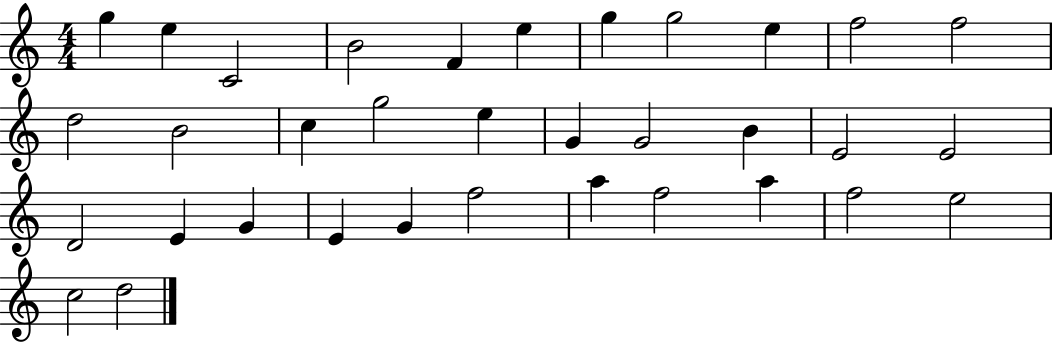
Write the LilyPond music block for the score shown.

{
  \clef treble
  \numericTimeSignature
  \time 4/4
  \key c \major
  g''4 e''4 c'2 | b'2 f'4 e''4 | g''4 g''2 e''4 | f''2 f''2 | \break d''2 b'2 | c''4 g''2 e''4 | g'4 g'2 b'4 | e'2 e'2 | \break d'2 e'4 g'4 | e'4 g'4 f''2 | a''4 f''2 a''4 | f''2 e''2 | \break c''2 d''2 | \bar "|."
}